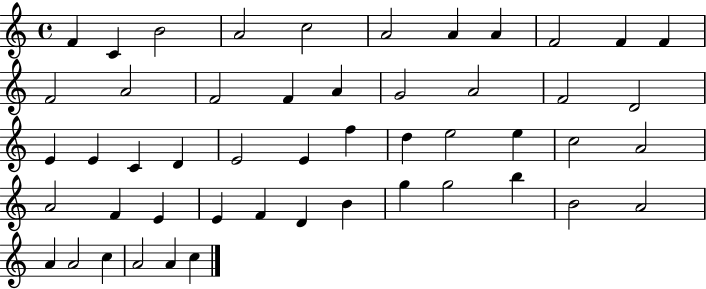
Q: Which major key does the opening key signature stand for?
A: C major